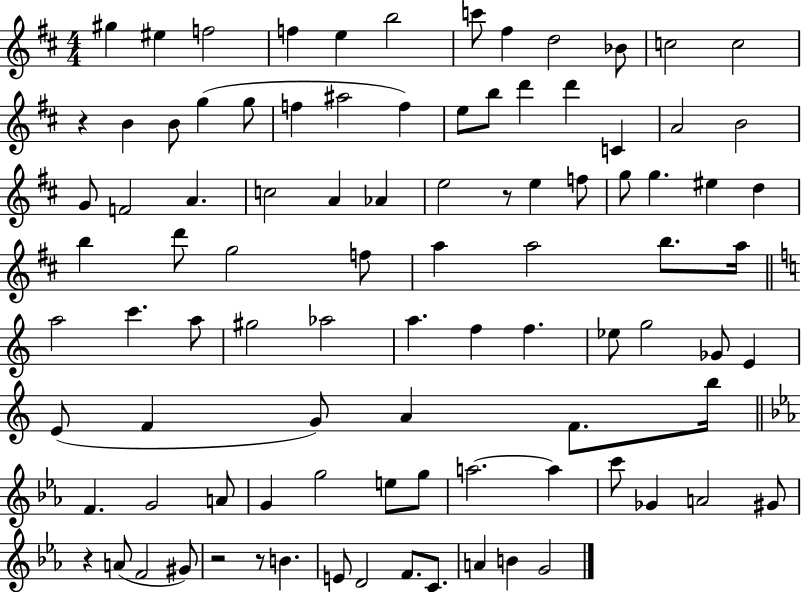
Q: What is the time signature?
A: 4/4